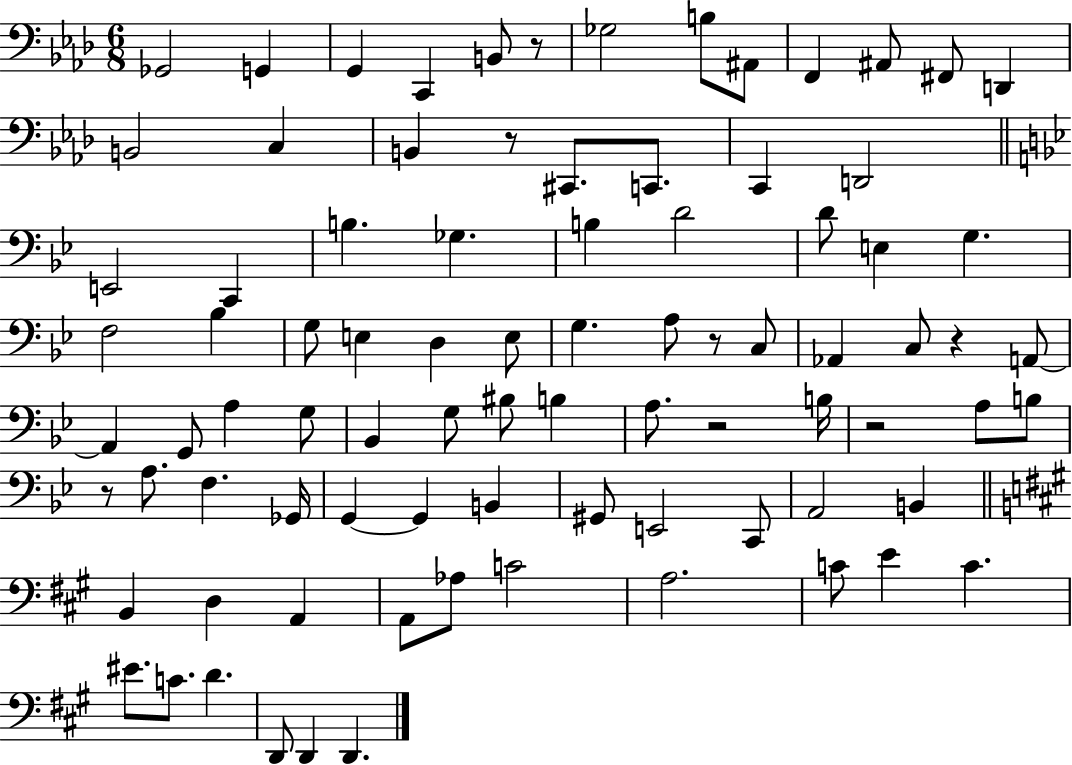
{
  \clef bass
  \numericTimeSignature
  \time 6/8
  \key aes \major
  ges,2 g,4 | g,4 c,4 b,8 r8 | ges2 b8 ais,8 | f,4 ais,8 fis,8 d,4 | \break b,2 c4 | b,4 r8 cis,8. c,8. | c,4 d,2 | \bar "||" \break \key bes \major e,2 c,4 | b4. ges4. | b4 d'2 | d'8 e4 g4. | \break f2 bes4 | g8 e4 d4 e8 | g4. a8 r8 c8 | aes,4 c8 r4 a,8~ | \break a,4 g,8 a4 g8 | bes,4 g8 bis8 b4 | a8. r2 b16 | r2 a8 b8 | \break r8 a8. f4. ges,16 | g,4~ g,4 b,4 | gis,8 e,2 c,8 | a,2 b,4 | \break \bar "||" \break \key a \major b,4 d4 a,4 | a,8 aes8 c'2 | a2. | c'8 e'4 c'4. | \break eis'8. c'8. d'4. | d,8 d,4 d,4. | \bar "|."
}